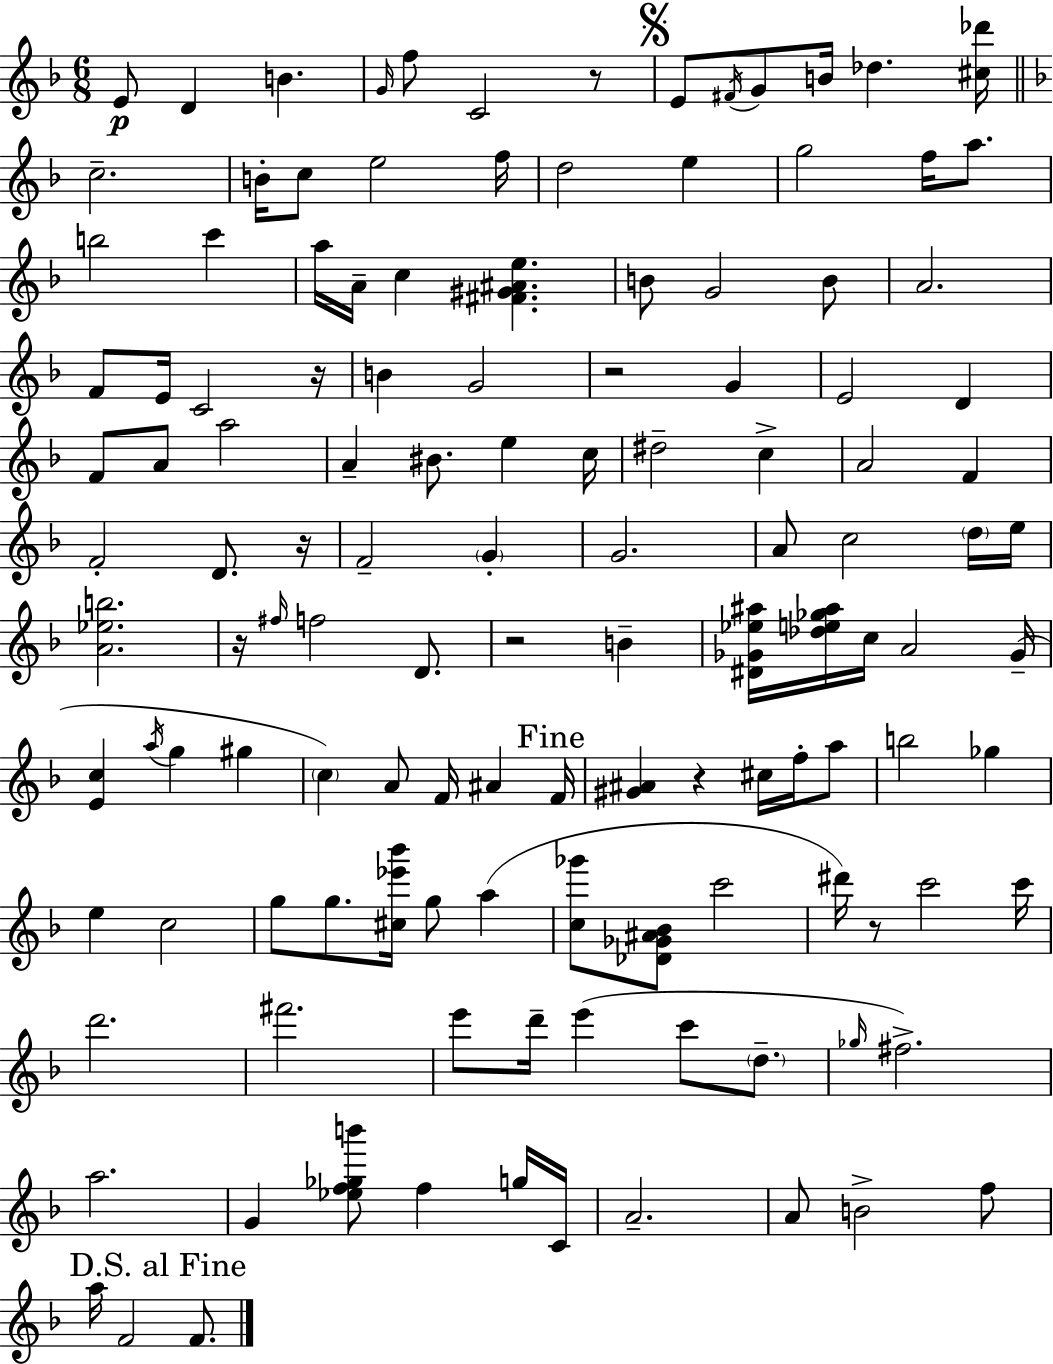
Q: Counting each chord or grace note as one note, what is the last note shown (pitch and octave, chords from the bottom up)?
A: F4